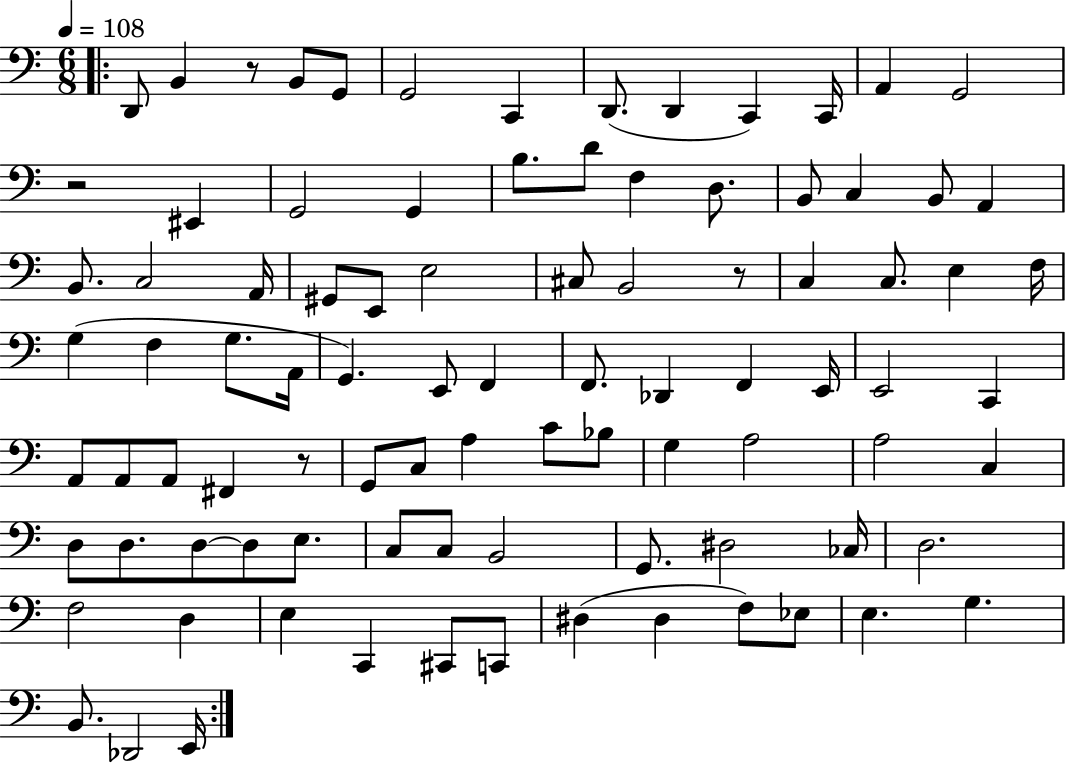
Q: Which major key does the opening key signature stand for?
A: C major